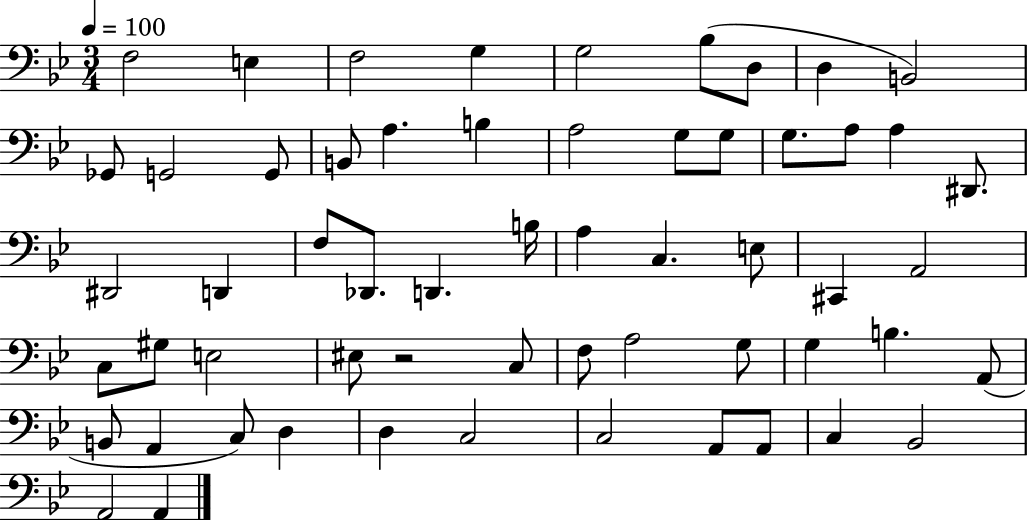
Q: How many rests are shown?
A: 1